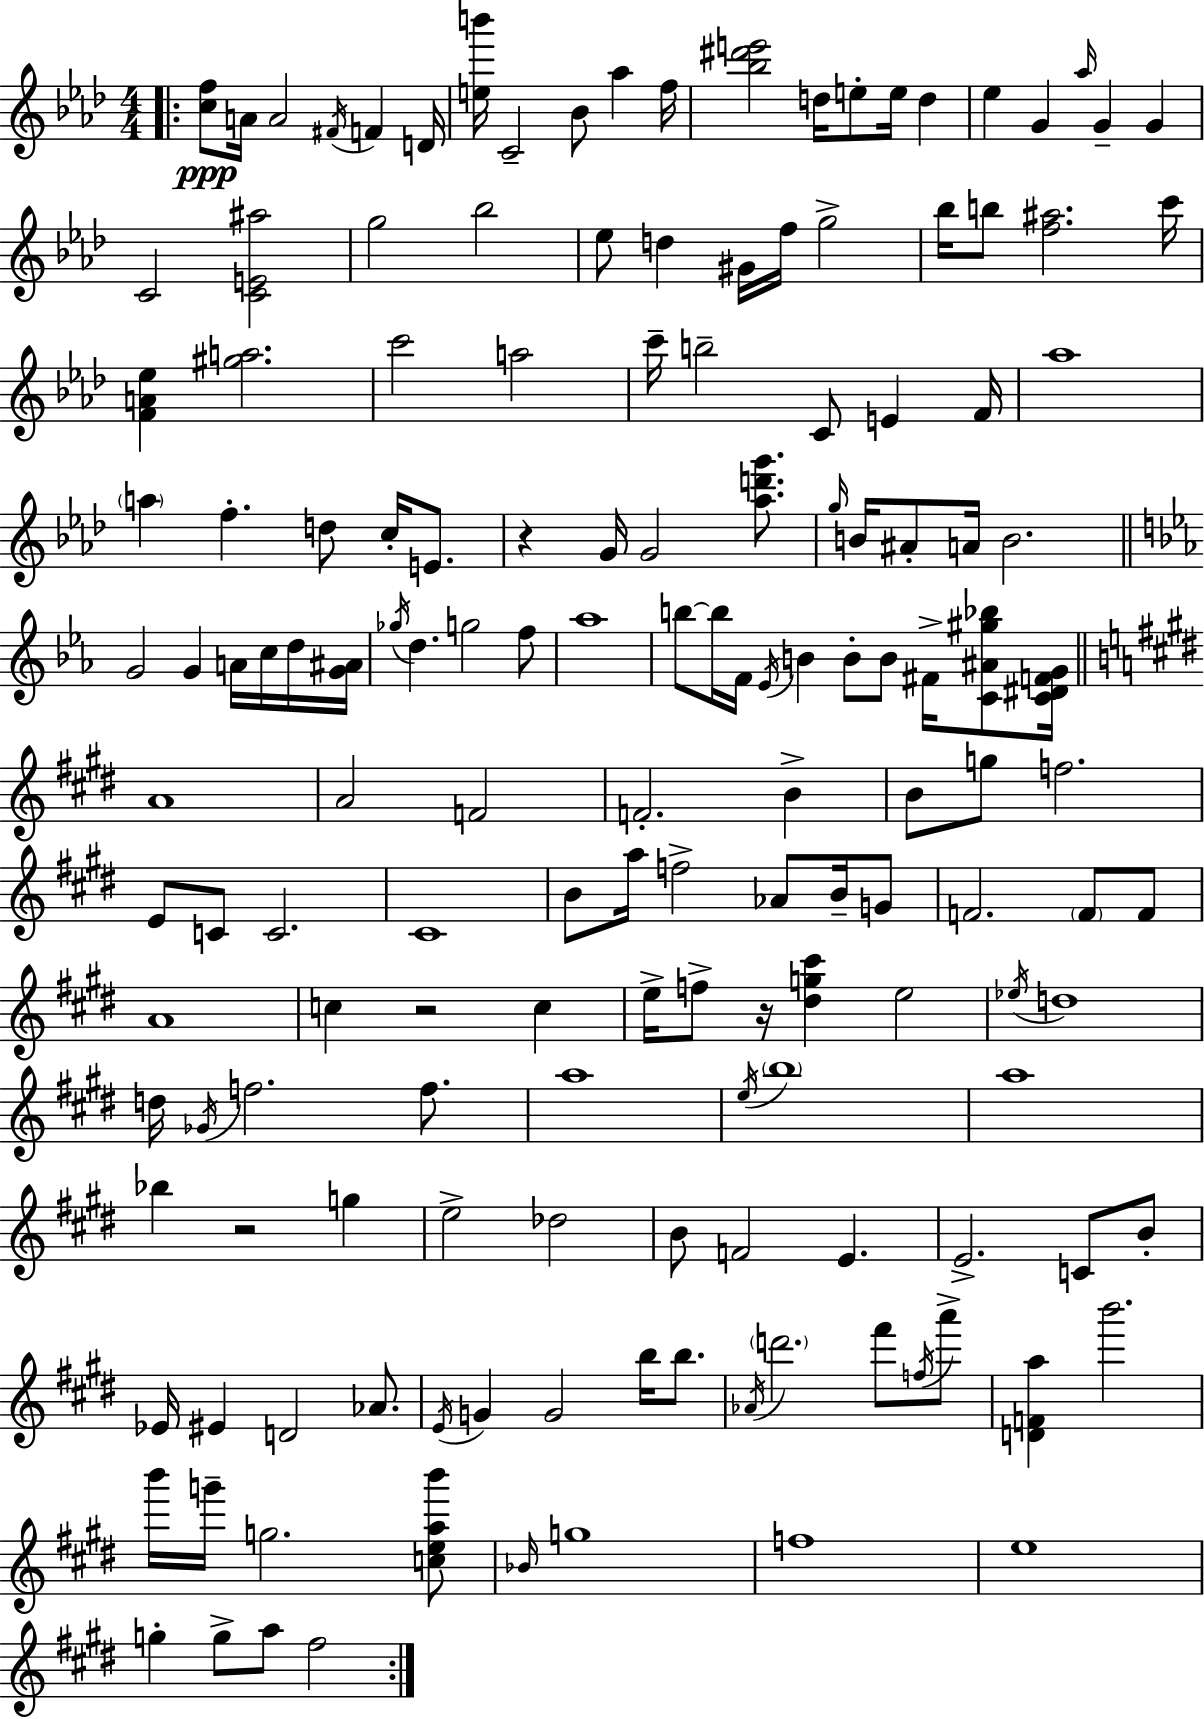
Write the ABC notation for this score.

X:1
T:
M:4/4
L:1/8
K:Fm
|: !ppp![cf] =A/2 =A4 {/^F/2} =F2 =D/2 | [=e=b']/2 !tenuto!C4 _B a2 f/2 | [b^d'=e']4 =d/2 .=e =e/2 =d2 | e2 G2 {a/2} !tenuto!G2 G2 |
C4 [C=E^a]4 | g4 b4 | e =d2 ^G/2 f/2 !accent!=g4 | b/2 =b [f^a]6 c'/2 |
[F=Ae]2 [^g=a]6 | c'4 =a4 | !tenuto!c'/2 !tenuto!=b4 C =E2 F/2 | a8 |
=a2 .f3 =d .c/2 =E3/2 | z2 G/2 G4 [a=d'g']3/2 | {g/2} =B/2 .^A =A/2 =B6 ||
K:Cm
G4 G2 =A/2 c/2 d/2 [G^A]/2 | {/_g/2} d3 =g4 f | a8 | =b- =b/2 F/2 {/E/2} =B2 .=B =B !accent!^F/2 [C^A^g_b] [C^D=F=G]/2 ||
K:E
A8 | A4 =F4 | .=F6 !accent!B2 | B =g =f6 |
E =C =C6 | C8 | B a/2 !accent!=f4 _A !tenuto!B/2 =G | =F6 =F =F |
A8 | =c2 z4 =c2 | !accent!e/2 !accent!=f z/2 [d=gc']2 e4 | {/_e/2} =d8 |
=d/2 {/_G/2} =f6 =f3/2 | a8 | {/e/2} b8 | a8 |
_b2 z4 =g2 | !accent!e4 _d4 | B =F4 E3 | !accent!E6 =C .B |
_E/2 ^E2 =D4 _A3/2 | {/E/2} =G2 =G4 b/2 b3/2 | {/_A/2} =d'6 f' {/=f/2} !accent!=a' | [=D=Fa]2 b'6 |
b'/2 !tenuto!=g'/2 =g6 [=ceab'] | {_B/2} =g8 | =f8 | e8 |
.=g2 !accent!=g a f4 :|